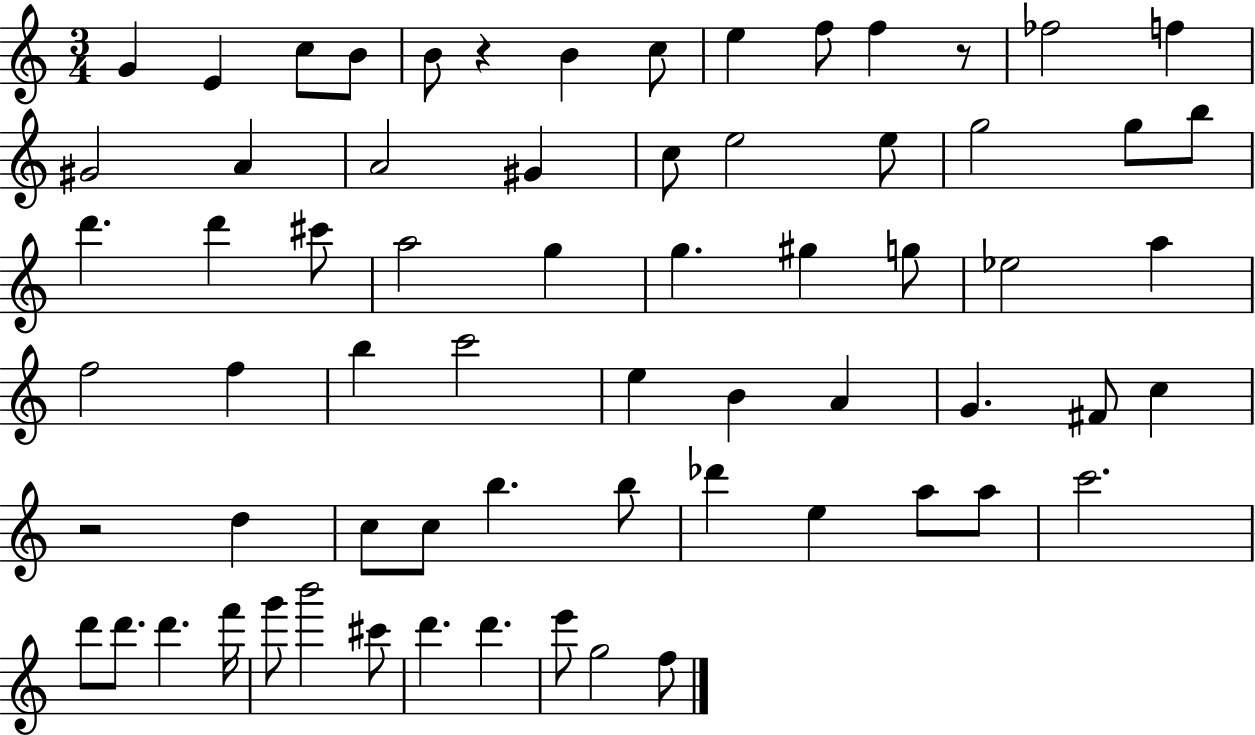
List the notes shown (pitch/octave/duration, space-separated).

G4/q E4/q C5/e B4/e B4/e R/q B4/q C5/e E5/q F5/e F5/q R/e Fb5/h F5/q G#4/h A4/q A4/h G#4/q C5/e E5/h E5/e G5/h G5/e B5/e D6/q. D6/q C#6/e A5/h G5/q G5/q. G#5/q G5/e Eb5/h A5/q F5/h F5/q B5/q C6/h E5/q B4/q A4/q G4/q. F#4/e C5/q R/h D5/q C5/e C5/e B5/q. B5/e Db6/q E5/q A5/e A5/e C6/h. D6/e D6/e. D6/q. F6/s G6/e B6/h C#6/e D6/q. D6/q. E6/e G5/h F5/e